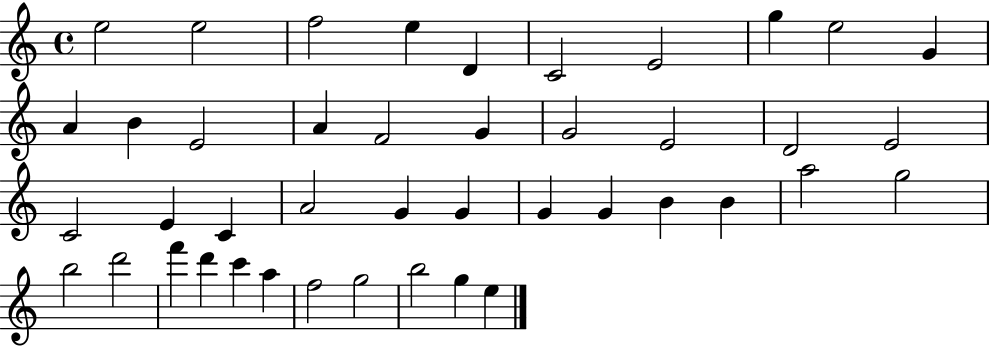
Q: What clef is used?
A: treble